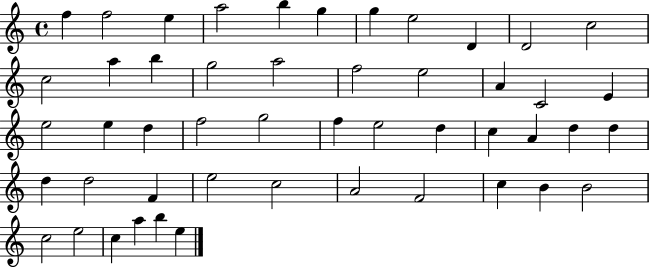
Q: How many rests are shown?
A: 0